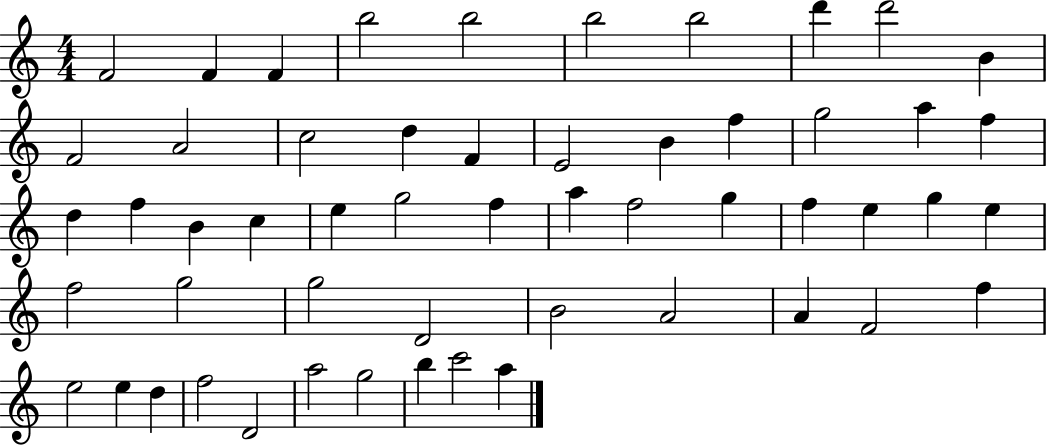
{
  \clef treble
  \numericTimeSignature
  \time 4/4
  \key c \major
  f'2 f'4 f'4 | b''2 b''2 | b''2 b''2 | d'''4 d'''2 b'4 | \break f'2 a'2 | c''2 d''4 f'4 | e'2 b'4 f''4 | g''2 a''4 f''4 | \break d''4 f''4 b'4 c''4 | e''4 g''2 f''4 | a''4 f''2 g''4 | f''4 e''4 g''4 e''4 | \break f''2 g''2 | g''2 d'2 | b'2 a'2 | a'4 f'2 f''4 | \break e''2 e''4 d''4 | f''2 d'2 | a''2 g''2 | b''4 c'''2 a''4 | \break \bar "|."
}